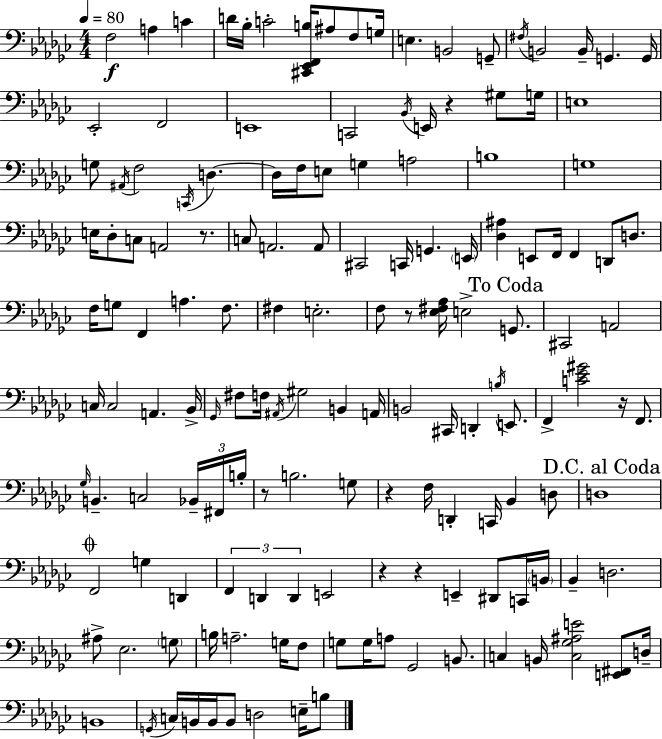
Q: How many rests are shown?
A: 8